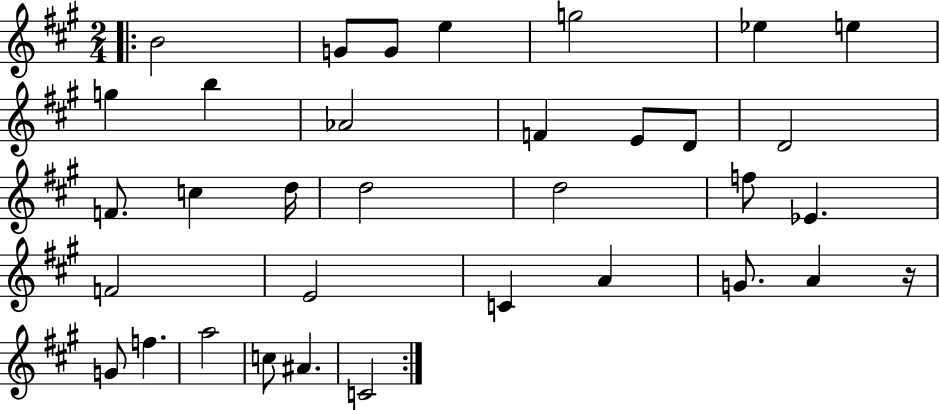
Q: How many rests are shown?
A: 1